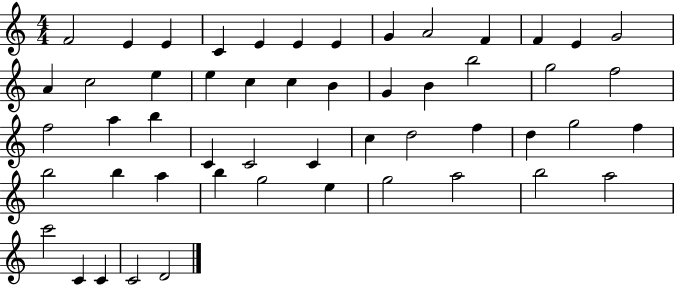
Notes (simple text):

F4/h E4/q E4/q C4/q E4/q E4/q E4/q G4/q A4/h F4/q F4/q E4/q G4/h A4/q C5/h E5/q E5/q C5/q C5/q B4/q G4/q B4/q B5/h G5/h F5/h F5/h A5/q B5/q C4/q C4/h C4/q C5/q D5/h F5/q D5/q G5/h F5/q B5/h B5/q A5/q B5/q G5/h E5/q G5/h A5/h B5/h A5/h C6/h C4/q C4/q C4/h D4/h